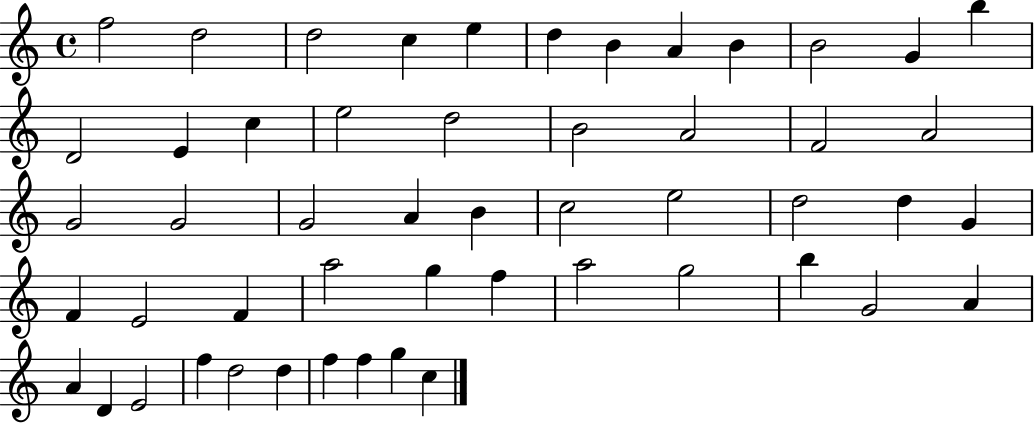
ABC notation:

X:1
T:
M:C
L:1/8
K:C
f4 d4 | d4 c2 e2 | d2 B2 A2 B2 | B4 G2 b2 |
D4 E2 c2 | e4 d4 | B4 A4 | F4 A4 |
G4 G4 | G4 A2 B2 | c4 e4 | d4 d2 G2 |
F2 E4 F2 | a4 g2 f2 | a4 g4 | b2 G4 A2 |
A2 D2 E4 | f2 d4 d2 | f2 f2 g2 c2 |]